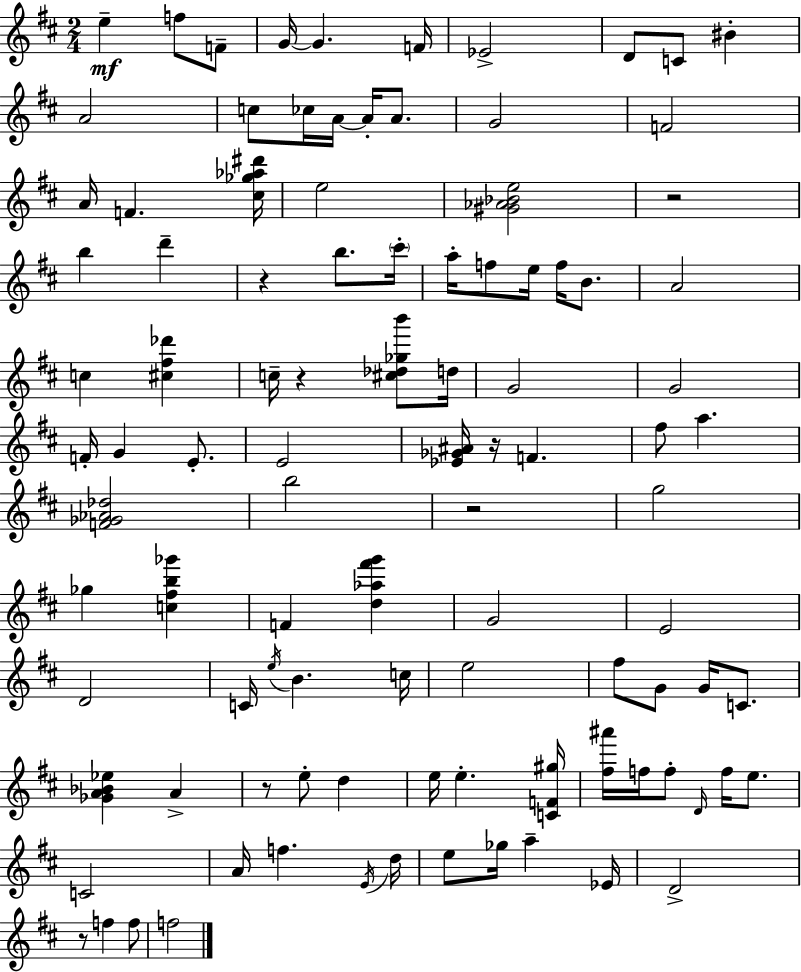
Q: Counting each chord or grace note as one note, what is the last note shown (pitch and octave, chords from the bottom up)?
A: F5